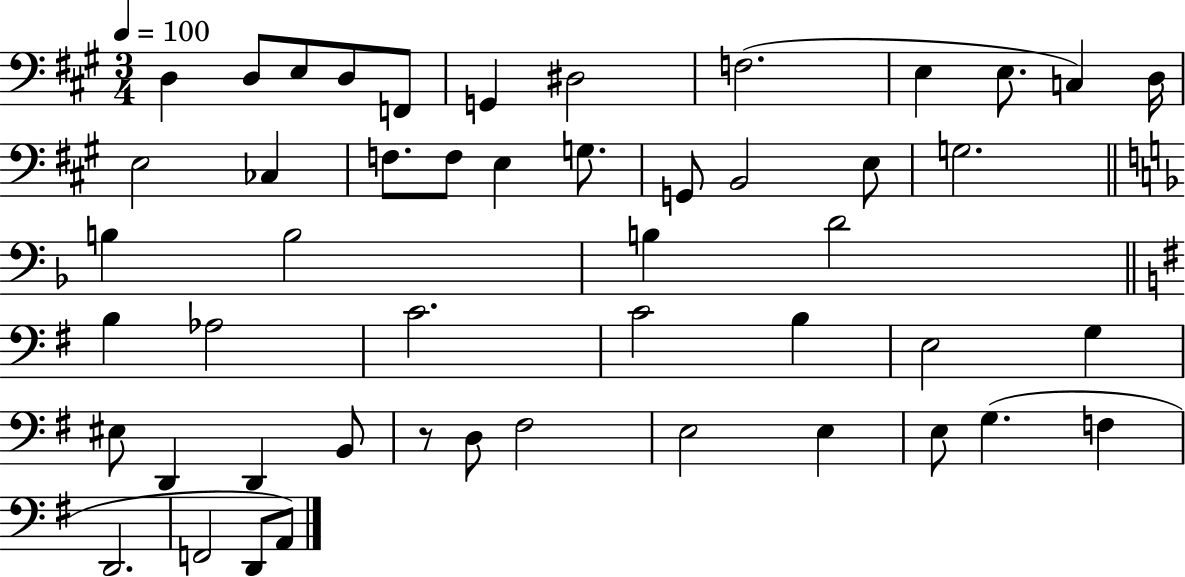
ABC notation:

X:1
T:
M:3/4
L:1/8
Q:1/4=100
K:A clef=bass
D,2 D, E, D, =F,, | =G,,2 ^D,4 | (=F,6 | E,2 E,3/2 =C,2) D,/2 |
E,4 _C,2 | =F,3/2 =F, E,2 =G,3/2 | =G,, B,,4 E, | =G,6 ||
K:Dm clef=bass
=B,2 =B,4 | =B,2 D4 ||
K:Em clef=bass
B,2 _A,4 | C6 | C4 B,2 | E,4 G,2 |
^E, D,,2 D,,2 B,, | z D, F,4 | E,4 E,2 | E, (G,3 =F,2 |
D,,6 | =F,,4 D,, A,,) |]